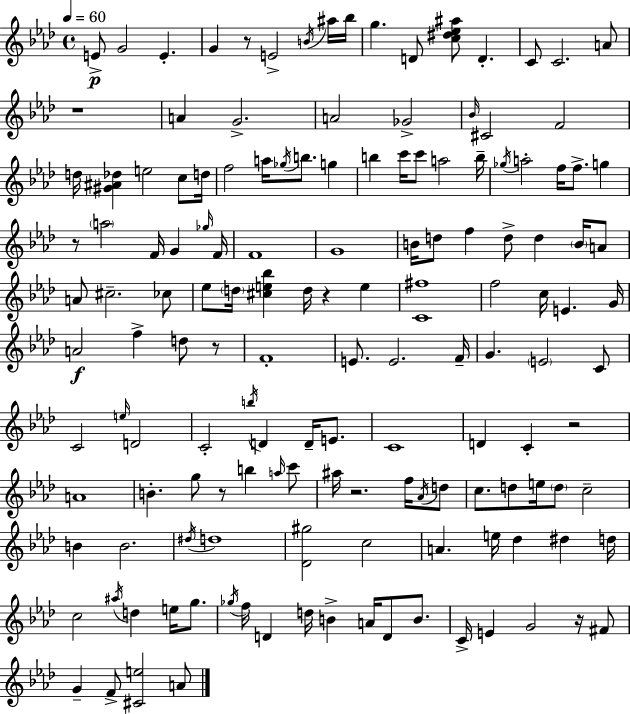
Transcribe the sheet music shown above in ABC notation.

X:1
T:
M:C
L:1/8
Q:1/4=60
K:Fm
!p!!accent!=E G4 .=E3 | G2 z !accent!=E4 {/=B/2} ^a/2 _b/2 | g3 =D [c^de^a] .=D3 | C C6 =A |
z8 | =A2 !accent!G6 | =A4 !accent!_G4 | {B/2} ^C4 F4 |
=d/2 [^G^A_d]2 =e4 c =d/2 | f4 =a/2 {/_g/2} =b3/2 =g2 | =b2 c'/2 c' =a4 !tenuto!=b/2 | {/_g/2} .=a4 f/2 !accent!f3/2 =g2 |
z =a4 F/2 G2 {_g/2} F/2 | F8 | G8 | =B/2 =d f2 !accent!=d =d2 =B/2 =A |
=A !tenuto!^c6 _c | e =d/2 [^c=eb]2 =d/2 z2 =e2 | [C^f]8 | f4 c/2 =E3 G/2 |
!f!=A4 !accent!f2 =d z | .F8 | =E3/2 =E6 !tenuto!F/2 | G3 =E4 C |
C4 {=e/2} =D4 | .C4 {/=b/2} =D2 !tenuto!=D/2 =E3/2 | C8 | =D2 .C2 z4 |
=A8 | .=B3 g z =b2 {=a/2} c' | ^a/2 z6 f/2 {/_A/2} =d | c3/2 =d =e/2 =d !tenuto!c4 |
=B2 =B6 | {/^d/2} =d8 | [D^g]4 c4 | =A3 =e/2 d2 ^d2 =d/2 |
c4 {/^a/2} =d2 =e/2 g3/2 | {/_g/2} f/2 =D2 =d/2 !accent!=B2 =A/2 =D =B3/2 | !accent!C/2 =E2 G4 z/2 ^F | !tenuto!G2 !accent!F [^C=e]4 =A |]